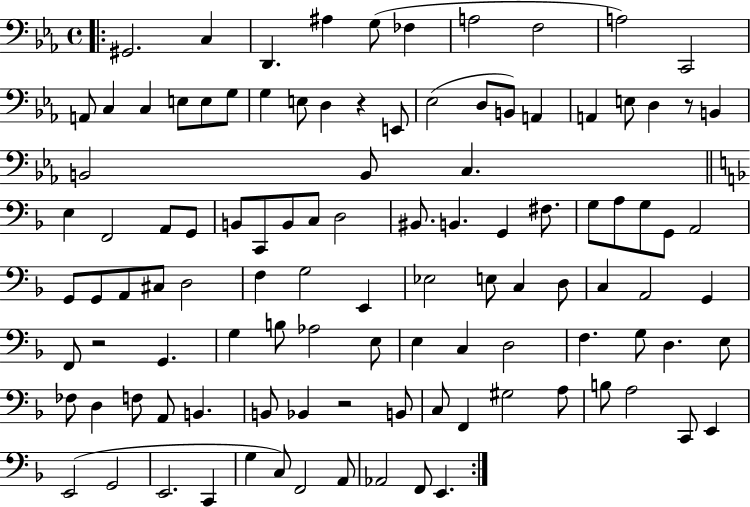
{
  \clef bass
  \time 4/4
  \defaultTimeSignature
  \key ees \major
  \repeat volta 2 { \bar ".|:" gis,2. c4 | d,4. ais4 g8( fes4 | a2 f2 | a2) c,2 | \break a,8 c4 c4 e8 e8 g8 | g4 e8 d4 r4 e,8 | ees2( d8 b,8) a,4 | a,4 e8 d4 r8 b,4 | \break b,2 b,8 c4. | \bar "||" \break \key f \major e4 f,2 a,8 g,8 | b,8 c,8 b,8 c8 d2 | bis,8. b,4. g,4 fis8. | g8 a8 g8 g,8 a,2 | \break g,8 g,8 a,8 cis8 d2 | f4 g2 e,4 | ees2 e8 c4 d8 | c4 a,2 g,4 | \break f,8 r2 g,4. | g4 b8 aes2 e8 | e4 c4 d2 | f4. g8 d4. e8 | \break fes8 d4 f8 a,8 b,4. | b,8 bes,4 r2 b,8 | c8 f,4 gis2 a8 | b8 a2 c,8 e,4 | \break e,2( g,2 | e,2. c,4 | g4 c8) f,2 a,8 | aes,2 f,8 e,4. | \break }
}